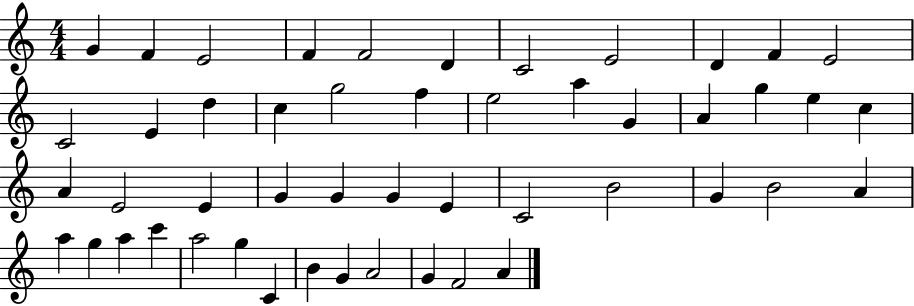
G4/q F4/q E4/h F4/q F4/h D4/q C4/h E4/h D4/q F4/q E4/h C4/h E4/q D5/q C5/q G5/h F5/q E5/h A5/q G4/q A4/q G5/q E5/q C5/q A4/q E4/h E4/q G4/q G4/q G4/q E4/q C4/h B4/h G4/q B4/h A4/q A5/q G5/q A5/q C6/q A5/h G5/q C4/q B4/q G4/q A4/h G4/q F4/h A4/q